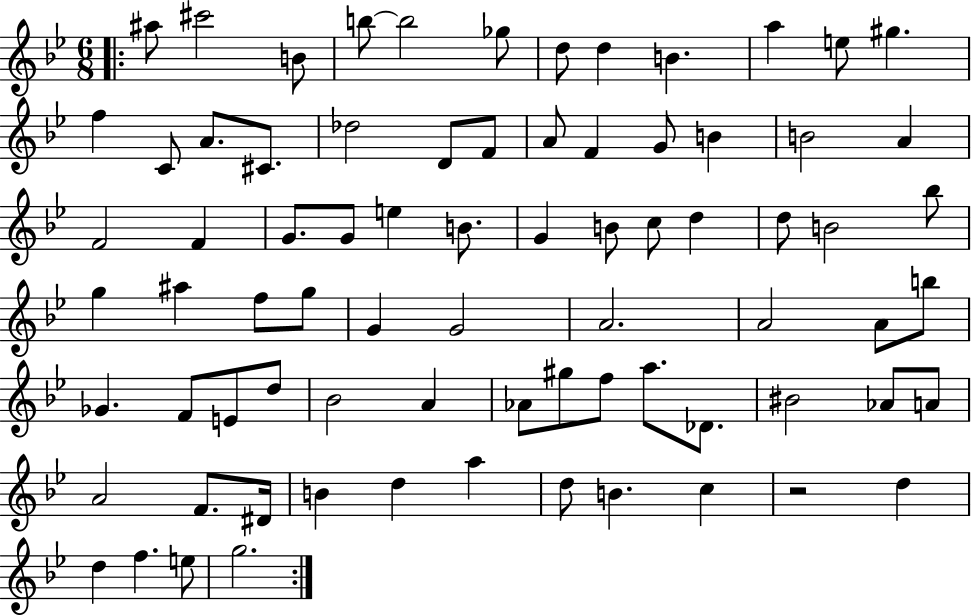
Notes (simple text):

A#5/e C#6/h B4/e B5/e B5/h Gb5/e D5/e D5/q B4/q. A5/q E5/e G#5/q. F5/q C4/e A4/e. C#4/e. Db5/h D4/e F4/e A4/e F4/q G4/e B4/q B4/h A4/q F4/h F4/q G4/e. G4/e E5/q B4/e. G4/q B4/e C5/e D5/q D5/e B4/h Bb5/e G5/q A#5/q F5/e G5/e G4/q G4/h A4/h. A4/h A4/e B5/e Gb4/q. F4/e E4/e D5/e Bb4/h A4/q Ab4/e G#5/e F5/e A5/e. Db4/e. B#4/h Ab4/e A4/e A4/h F4/e. D#4/s B4/q D5/q A5/q D5/e B4/q. C5/q R/h D5/q D5/q F5/q. E5/e G5/h.